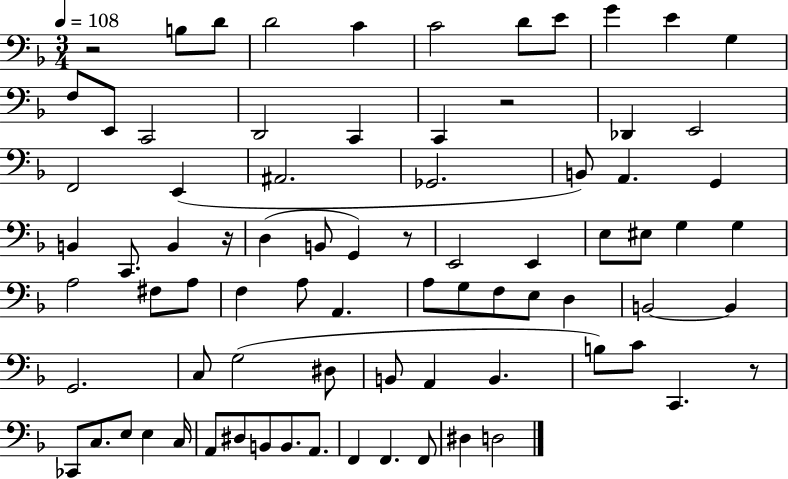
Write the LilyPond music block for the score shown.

{
  \clef bass
  \numericTimeSignature
  \time 3/4
  \key f \major
  \tempo 4 = 108
  r2 b8 d'8 | d'2 c'4 | c'2 d'8 e'8 | g'4 e'4 g4 | \break f8 e,8 c,2 | d,2 c,4 | c,4 r2 | des,4 e,2 | \break f,2 e,4( | ais,2. | ges,2. | b,8) a,4. g,4 | \break b,4 c,8. b,4 r16 | d4( b,8 g,4) r8 | e,2 e,4 | e8 eis8 g4 g4 | \break a2 fis8 a8 | f4 a8 a,4. | a8 g8 f8 e8 d4 | b,2~ b,4 | \break g,2. | c8 g2( dis8 | b,8 a,4 b,4. | b8) c'8 c,4. r8 | \break ces,8 c8. e8 e4 c16 | a,8 dis8 b,8 b,8. a,8. | f,4 f,4. f,8 | dis4 d2 | \break \bar "|."
}